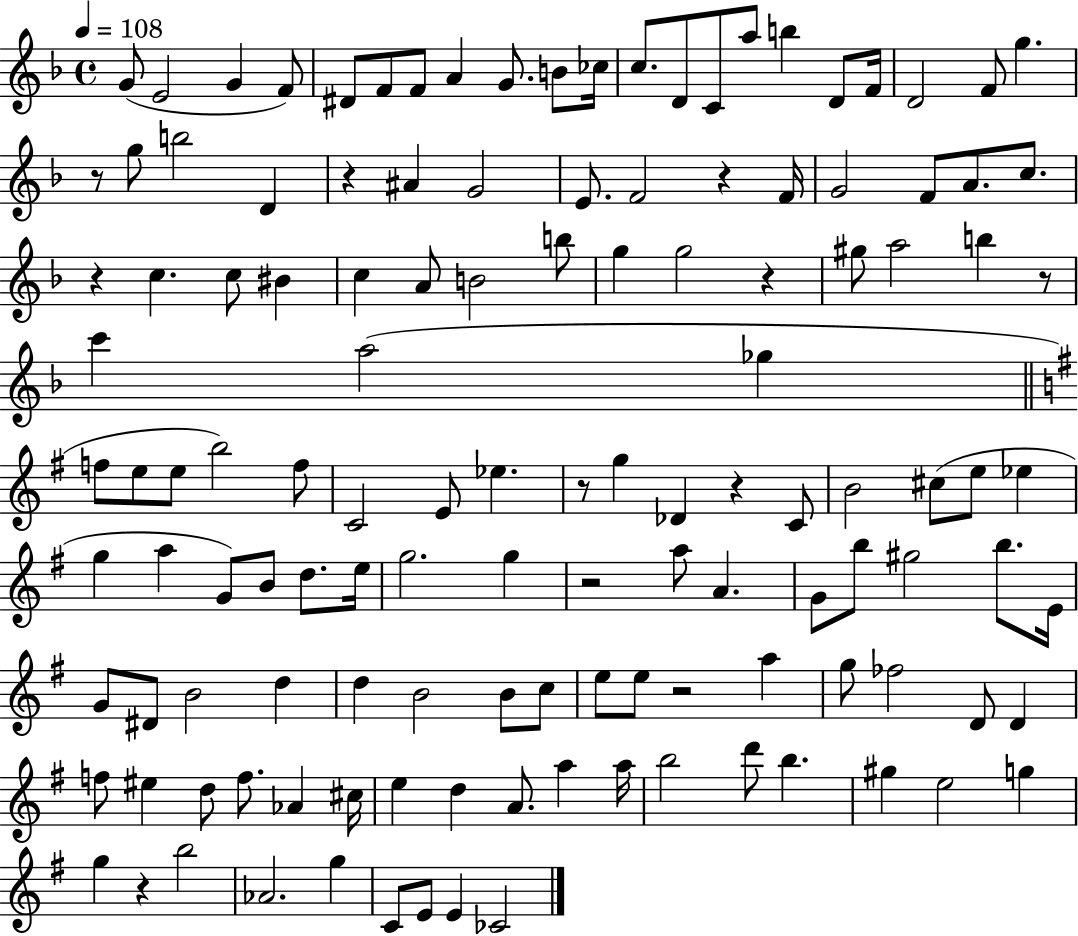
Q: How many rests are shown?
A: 11